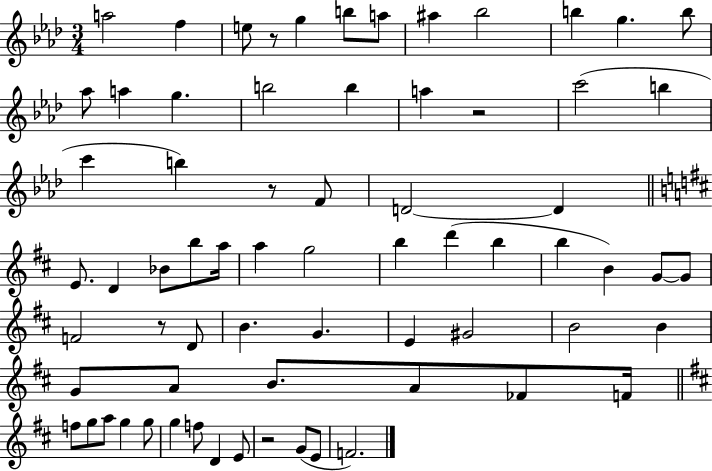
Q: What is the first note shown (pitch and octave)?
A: A5